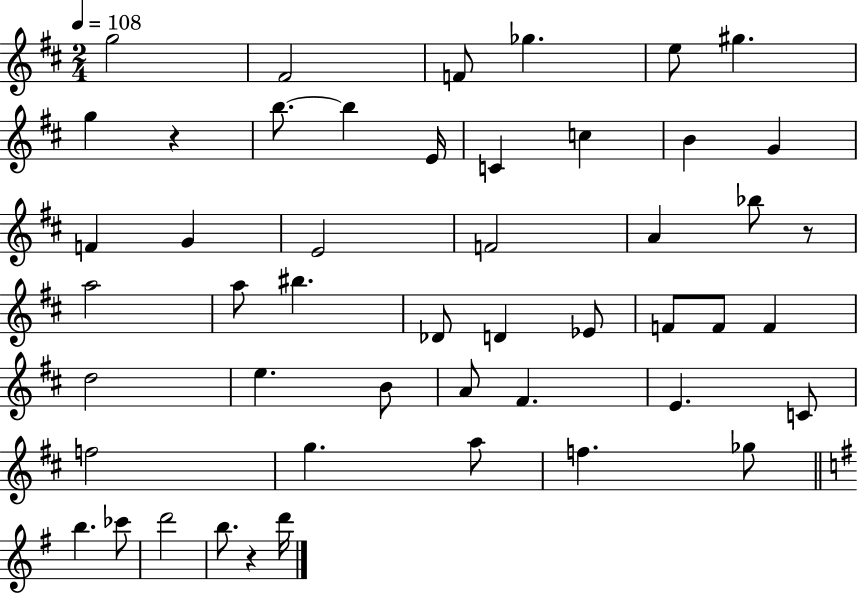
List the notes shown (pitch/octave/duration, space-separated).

G5/h F#4/h F4/e Gb5/q. E5/e G#5/q. G5/q R/q B5/e. B5/q E4/s C4/q C5/q B4/q G4/q F4/q G4/q E4/h F4/h A4/q Bb5/e R/e A5/h A5/e B#5/q. Db4/e D4/q Eb4/e F4/e F4/e F4/q D5/h E5/q. B4/e A4/e F#4/q. E4/q. C4/e F5/h G5/q. A5/e F5/q. Gb5/e B5/q. Cb6/e D6/h B5/e. R/q D6/s